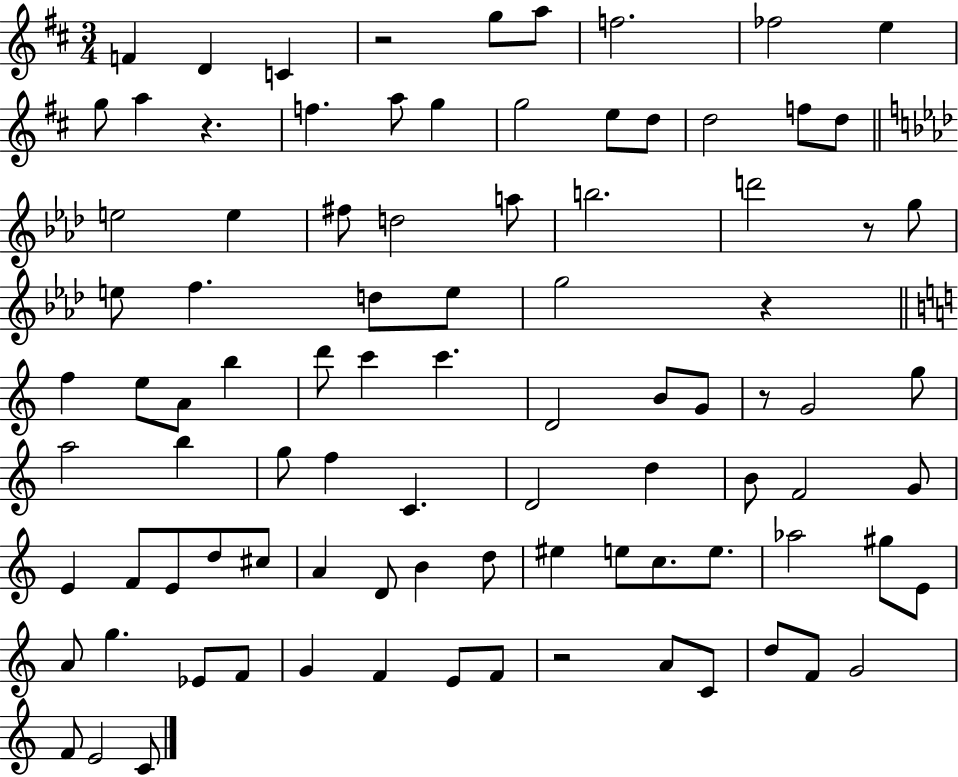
F4/q D4/q C4/q R/h G5/e A5/e F5/h. Fb5/h E5/q G5/e A5/q R/q. F5/q. A5/e G5/q G5/h E5/e D5/e D5/h F5/e D5/e E5/h E5/q F#5/e D5/h A5/e B5/h. D6/h R/e G5/e E5/e F5/q. D5/e E5/e G5/h R/q F5/q E5/e A4/e B5/q D6/e C6/q C6/q. D4/h B4/e G4/e R/e G4/h G5/e A5/h B5/q G5/e F5/q C4/q. D4/h D5/q B4/e F4/h G4/e E4/q F4/e E4/e D5/e C#5/e A4/q D4/e B4/q D5/e E#5/q E5/e C5/e. E5/e. Ab5/h G#5/e E4/e A4/e G5/q. Eb4/e F4/e G4/q F4/q E4/e F4/e R/h A4/e C4/e D5/e F4/e G4/h F4/e E4/h C4/e